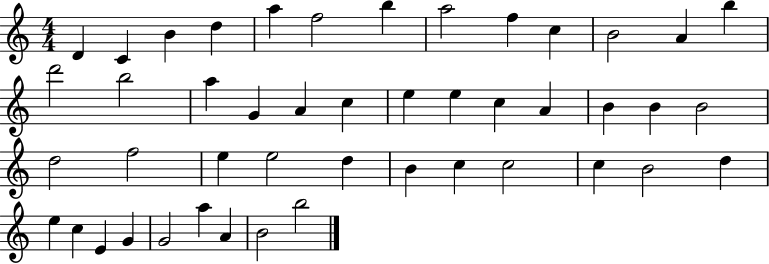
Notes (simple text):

D4/q C4/q B4/q D5/q A5/q F5/h B5/q A5/h F5/q C5/q B4/h A4/q B5/q D6/h B5/h A5/q G4/q A4/q C5/q E5/q E5/q C5/q A4/q B4/q B4/q B4/h D5/h F5/h E5/q E5/h D5/q B4/q C5/q C5/h C5/q B4/h D5/q E5/q C5/q E4/q G4/q G4/h A5/q A4/q B4/h B5/h